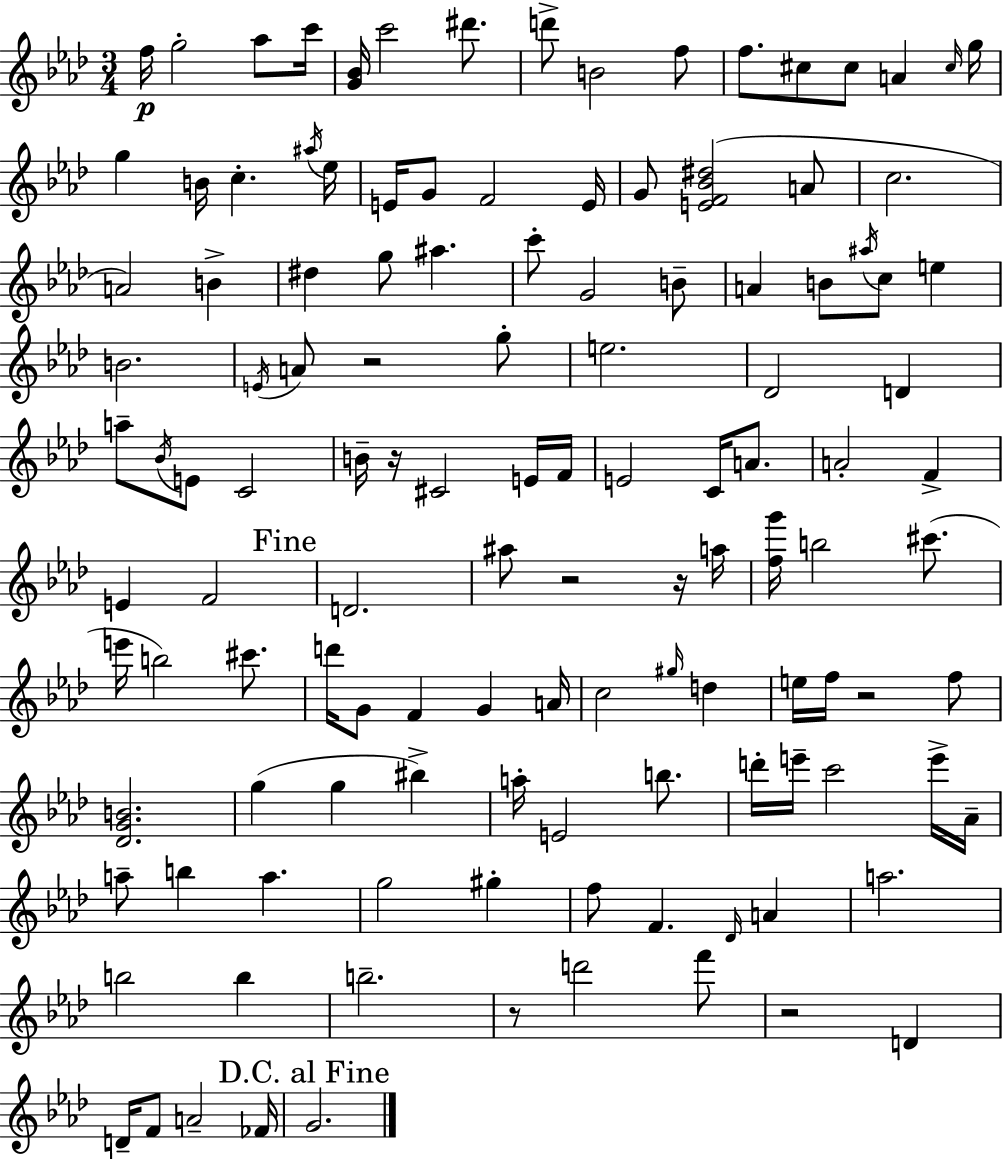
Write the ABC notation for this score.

X:1
T:
M:3/4
L:1/8
K:Fm
!p!f/2 .g4 a c'/2 | [GB]/2 c'4 ^d'3/2 | !accent!=d' =B4 f | f3/2 ^c ^c =A2 {^c/2} g/2 |
g2 =B/2 .c3 {/^a/2} e/2 | =E/2 G F4 =E/2 | G ([=EFB^d]4 =A | c6 |
=A4) !accent!=B2 | ^d2 g ^a3 | .c' G4 !tenuto!=B | =A2 =B {/^a/2} c =e2 |
=B6 | {/=E/2} =A z4 .g | =e6 | D4 =D2 |
!tenuto!=a {/B/2} =E C4 | !tenuto!=B/2 z/2 ^C4 =E/2 F/2 | =E4 C/2 =A3/2 | .=A4 !accent!F2 |
=E2 F4 "^Fine"| =D6 | ^a z4 z/2 =a/2 | [fg']/2 =b4 (^c'3/2 |
=e'/2 =b4) ^c'3/2 | =d'/2 G F2 G2 =A/2 | c4 {^g/2} =d2 | =e/2 f/2 z4 f |
[DG=B]6 | (g2 g2 !accent!^b2) | .=a/2 =E4 =b3/2 | .=d'/2 !tenuto!=e'/2 c'4 !accent!=e'/2 !tenuto!A/2 |
!tenuto!=a =b2 =a3 | g4 .^g2 | f F3 {D/2} =A2 | =a6 |
=b4 =b2 | !tenuto!=b6 | z =d'4 f' | z4 =D2 |
!tenuto!=D/2 F !tenuto!=A4 _F/2 | G6 "^D.C. al Fine"|]